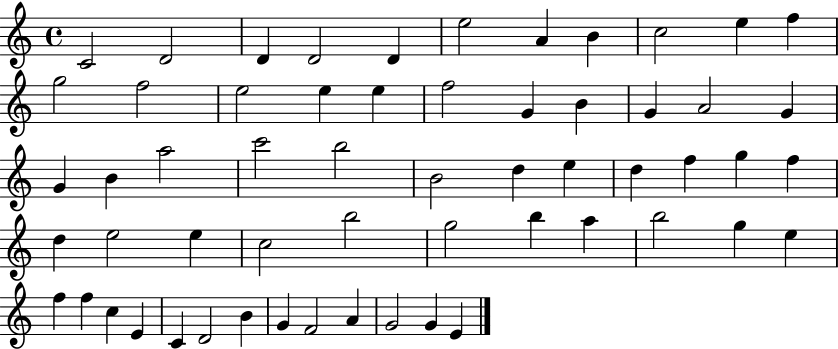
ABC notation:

X:1
T:
M:C
L:1/8
K:C
C4 D4 | D2 D4 D2 | e4 A2 B2 | c4 e2 f2 |
g4 f4 | e4 e2 e2 | f4 G2 B2 | G2 A4 G2 |
G2 B2 a4 | c'4 b4 | B4 d2 e2 | d2 f2 g2 f2 |
d2 e4 e2 | c4 b4 | g4 b2 a2 | b4 g2 e2 |
f2 f2 c2 E2 | C2 D4 B2 | G2 F4 A2 | G4 G2 E2 |]